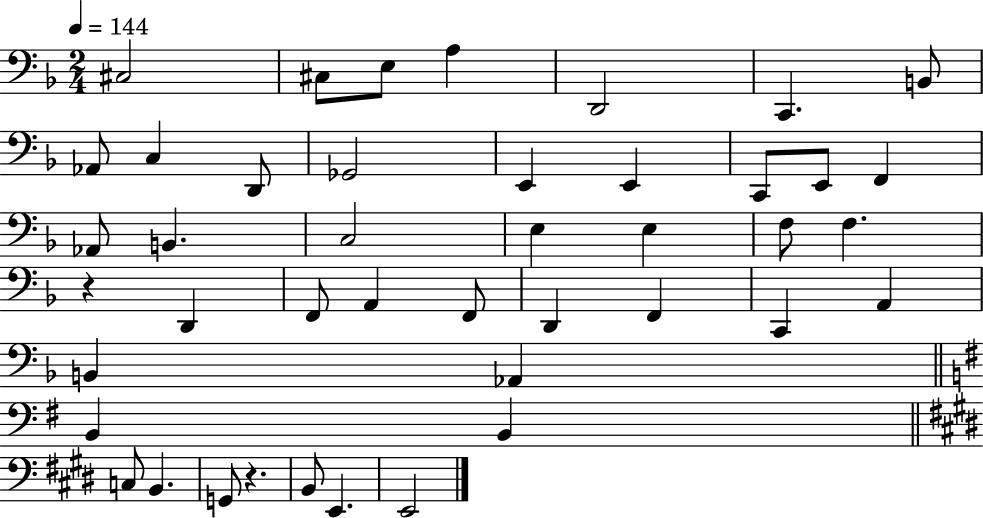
{
  \clef bass
  \numericTimeSignature
  \time 2/4
  \key f \major
  \tempo 4 = 144
  cis2 | cis8 e8 a4 | d,2 | c,4. b,8 | \break aes,8 c4 d,8 | ges,2 | e,4 e,4 | c,8 e,8 f,4 | \break aes,8 b,4. | c2 | e4 e4 | f8 f4. | \break r4 d,4 | f,8 a,4 f,8 | d,4 f,4 | c,4 a,4 | \break b,4 aes,4 | \bar "||" \break \key e \minor b,4 b,4 | \bar "||" \break \key e \major c8 b,4. | g,8 r4. | b,8 e,4. | e,2 | \break \bar "|."
}